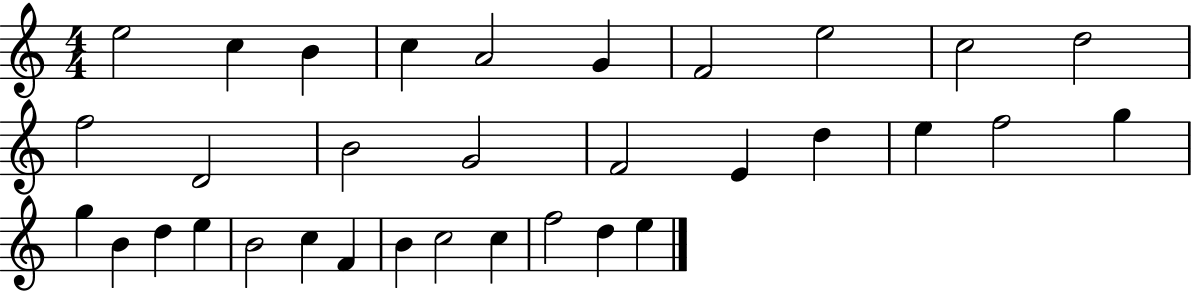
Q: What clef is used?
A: treble